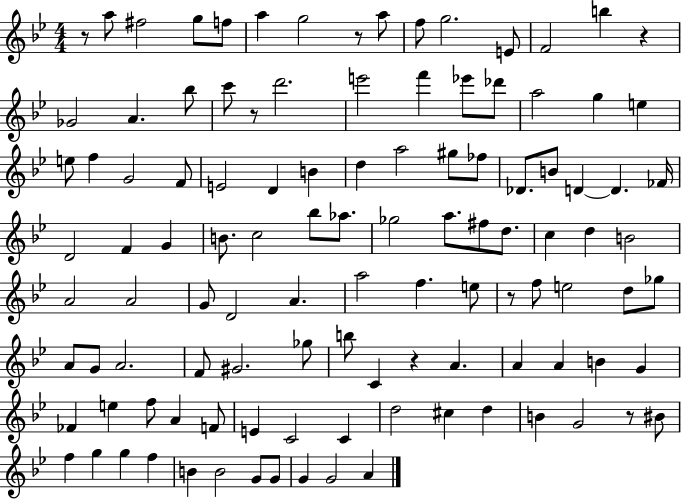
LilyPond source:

{
  \clef treble
  \numericTimeSignature
  \time 4/4
  \key bes \major
  r8 a''8 fis''2 g''8 f''8 | a''4 g''2 r8 a''8 | f''8 g''2. e'8 | f'2 b''4 r4 | \break ges'2 a'4. bes''8 | c'''8 r8 d'''2. | e'''2 f'''4 ees'''8 des'''8 | a''2 g''4 e''4 | \break e''8 f''4 g'2 f'8 | e'2 d'4 b'4 | d''4 a''2 gis''8 fes''8 | des'8. b'8 d'4~ d'4. fes'16 | \break d'2 f'4 g'4 | b'8. c''2 bes''8 aes''8. | ges''2 a''8. fis''8 d''8. | c''4 d''4 b'2 | \break a'2 a'2 | g'8 d'2 a'4. | a''2 f''4. e''8 | r8 f''8 e''2 d''8 ges''8 | \break a'8 g'8 a'2. | f'8 gis'2. ges''8 | b''8 c'4 r4 a'4. | a'4 a'4 b'4 g'4 | \break fes'4 e''4 f''8 a'4 f'8 | e'4 c'2 c'4 | d''2 cis''4 d''4 | b'4 g'2 r8 bis'8 | \break f''4 g''4 g''4 f''4 | b'4 b'2 g'8 g'8 | g'4 g'2 a'4 | \bar "|."
}